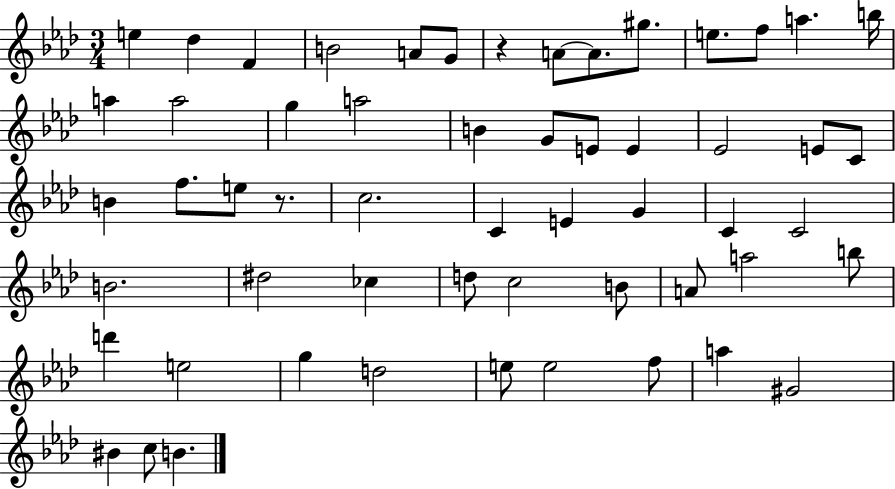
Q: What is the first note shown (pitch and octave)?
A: E5